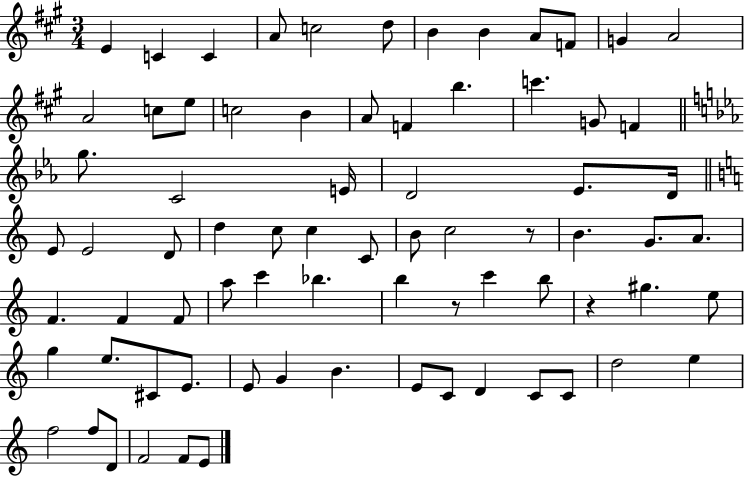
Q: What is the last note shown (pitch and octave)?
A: E4